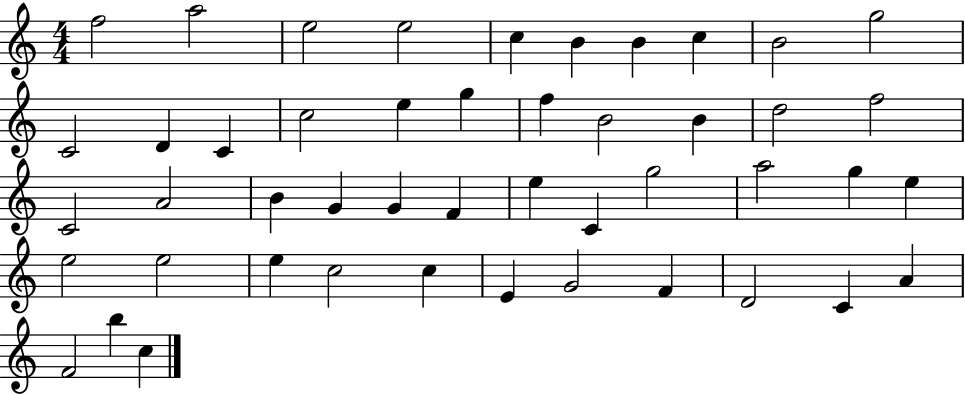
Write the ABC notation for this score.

X:1
T:
M:4/4
L:1/8
K:C
f4 a4 | e4 e4 | c2 B2 B2 c2 | B4 g4 |
C4 D2 C2 | c4 e2 g2 | f2 B4 B2 | d4 f4 |
C4 A4 | B2 G2 G2 F2 | e2 C2 g4 | a4 g2 e2 |
e4 e4 | e2 c4 c2 | E2 G4 F2 | D4 C2 A2 |
F4 b2 c2 |]